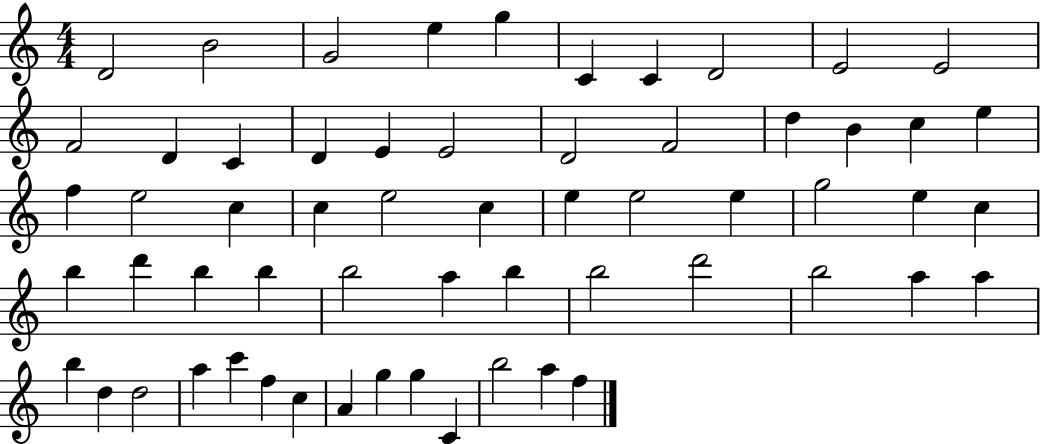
D4/h B4/h G4/h E5/q G5/q C4/q C4/q D4/h E4/h E4/h F4/h D4/q C4/q D4/q E4/q E4/h D4/h F4/h D5/q B4/q C5/q E5/q F5/q E5/h C5/q C5/q E5/h C5/q E5/q E5/h E5/q G5/h E5/q C5/q B5/q D6/q B5/q B5/q B5/h A5/q B5/q B5/h D6/h B5/h A5/q A5/q B5/q D5/q D5/h A5/q C6/q F5/q C5/q A4/q G5/q G5/q C4/q B5/h A5/q F5/q